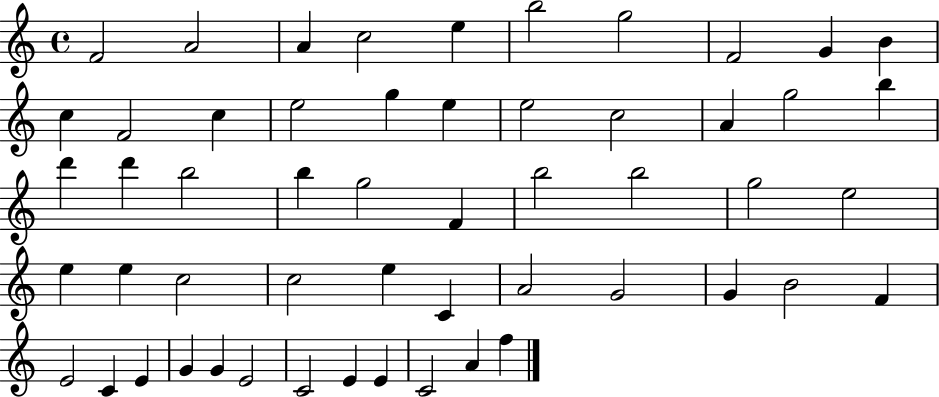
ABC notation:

X:1
T:
M:C
L:1/8
K:C
F4 A4 | A2 c4 e2 | b4 g4 | F4 G2 B2 |
c2 F4 c2 | e4 g2 e2 | e4 c4 | A2 g4 b2 |
d'2 d'2 b4 | b2 g4 F2 | b4 b4 | g4 e4 |
e2 e2 c4 | c4 e2 C2 | A4 G4 | G2 B4 F2 |
E4 C2 E2 | G2 G2 E4 | C4 E2 E2 | C4 A2 f2 |]